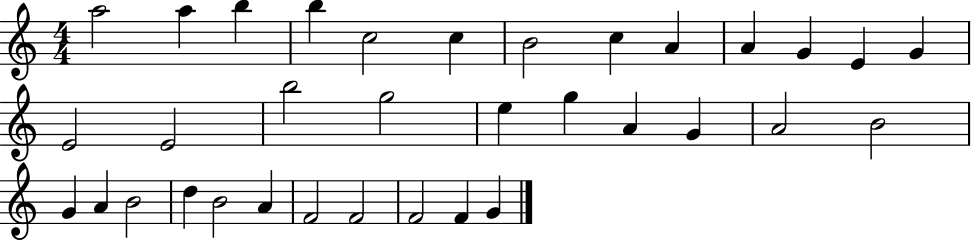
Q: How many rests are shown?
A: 0